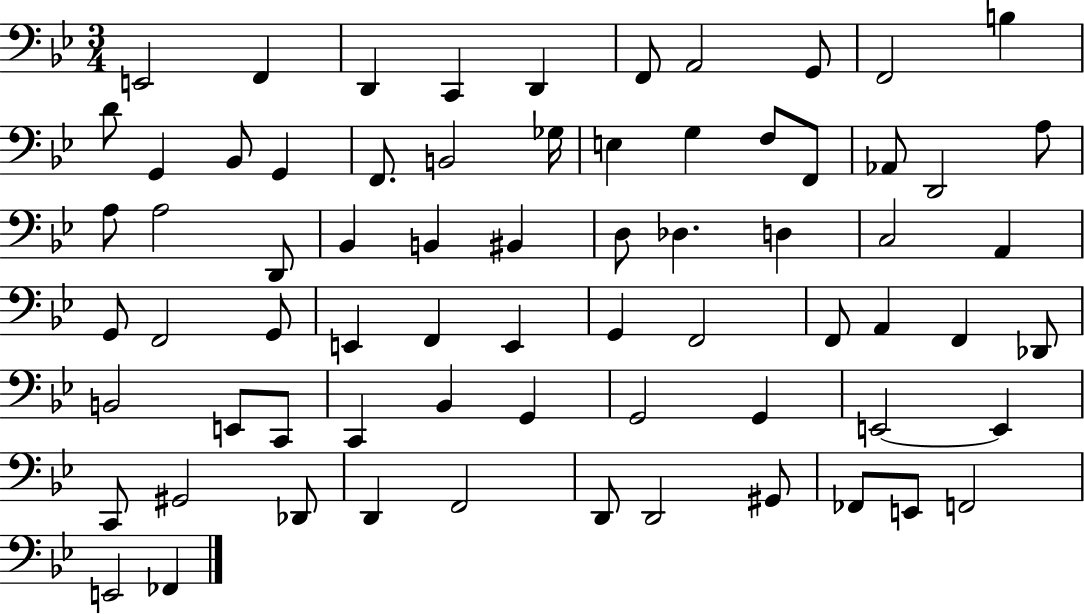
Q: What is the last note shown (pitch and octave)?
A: Fb2